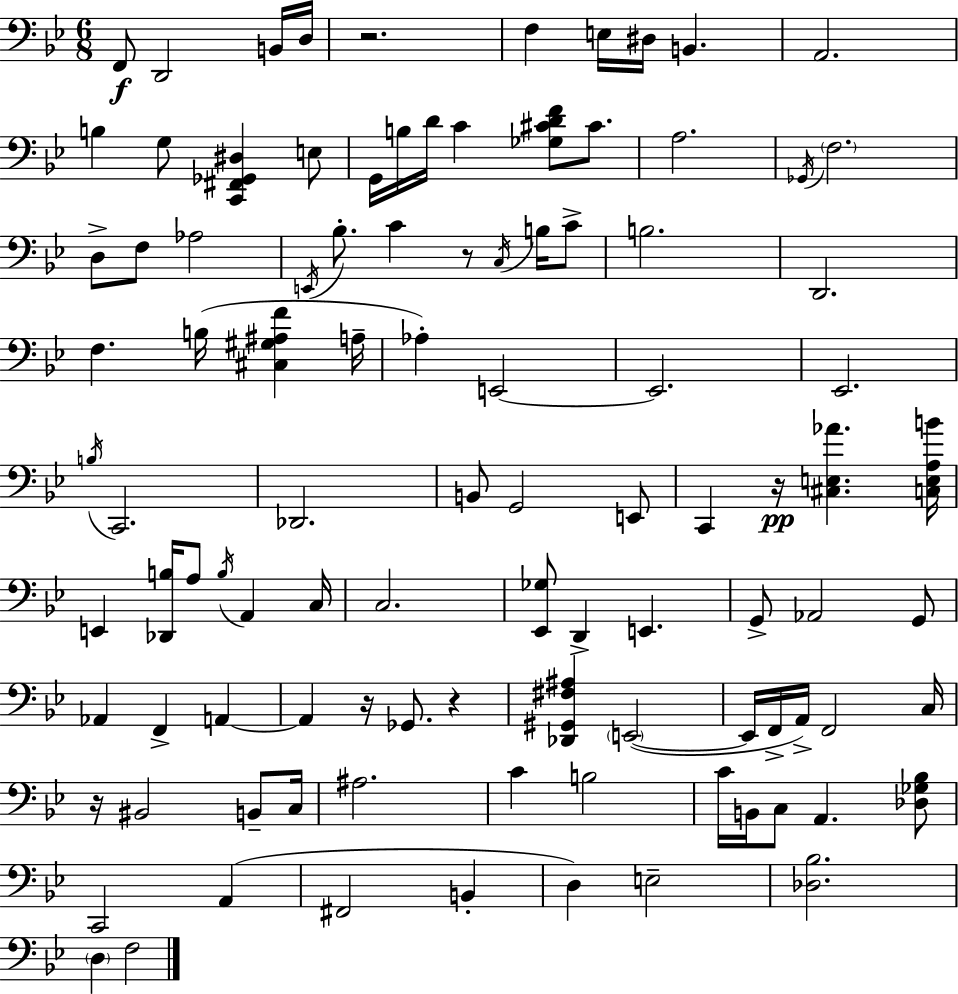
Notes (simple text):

F2/e D2/h B2/s D3/s R/h. F3/q E3/s D#3/s B2/q. A2/h. B3/q G3/e [C2,F#2,Gb2,D#3]/q E3/e G2/s B3/s D4/s C4/q [Gb3,C#4,D4,F4]/e C#4/e. A3/h. {Gb2/s} F3/h. D3/e F3/e Ab3/h {E2/s} Bb3/e. C4/q R/e {C3/s} B3/s C4/e B3/h. D2/h. F3/q. B3/s [C#3,G#3,A#3,F4]/q A3/s Ab3/q E2/h E2/h. Eb2/h. {B3/s} C2/h. Db2/h. B2/e G2/h E2/e C2/q R/s [C#3,E3,Ab4]/q. [C3,E3,A3,B4]/s E2/q [Db2,B3]/s A3/e {B3/s} A2/q C3/s C3/h. [Eb2,Gb3]/e D2/q E2/q. G2/e Ab2/h G2/e Ab2/q F2/q A2/q A2/q R/s Gb2/e. R/q [Db2,G#2,F#3,A#3]/q E2/h E2/s F2/s A2/s F2/h C3/s R/s B#2/h B2/e C3/s A#3/h. C4/q B3/h C4/s B2/s C3/e A2/q. [Db3,Gb3,Bb3]/e C2/h A2/q F#2/h B2/q D3/q E3/h [Db3,Bb3]/h. D3/q F3/h